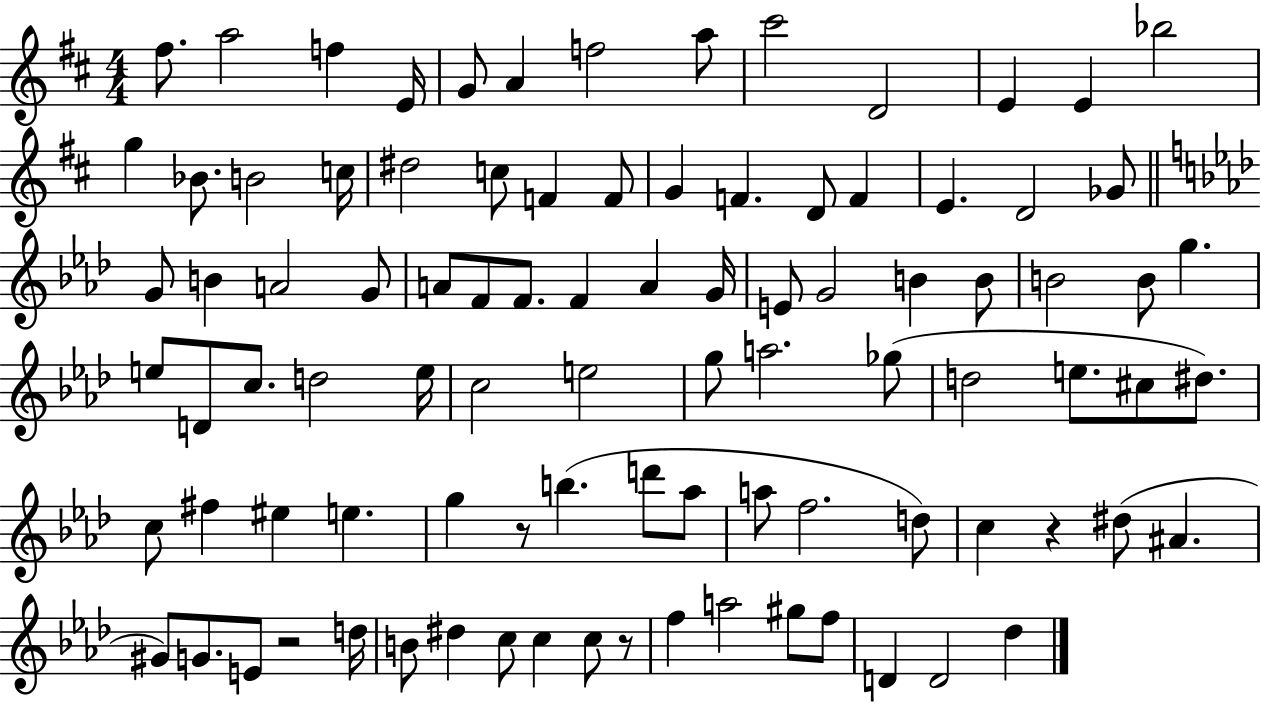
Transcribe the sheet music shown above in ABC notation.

X:1
T:
M:4/4
L:1/8
K:D
f3/2 a4 =f2 E/2 | G A2 =f4 a | c'4 D4 | E2 E2 _b4 |
g2 _B3/2 =B4 =c/2 | ^d4 =c =F2 =F | G2 =F3 D =F2 | E3 D4 _G ||
K:Ab
G =B2 =A4 G | =A F F3/2 F2 =A2 G/2 | =E G4 =B2 =B | =B4 =B g3 |
=e =D c3/2 =d4 =e/2 | c4 =e4 | g =a6 (_g | =d4 =e3/2 ^c ^d3/2) |
c ^f2 ^e2 =e3 | g2 z (=b3 =d' a | =a f6 =d) | c2 z2 (^d ^A3 |
^G) =G3/2 =E z4 =d/2 | =B ^d2 c c2 c z | f2 =a4 ^g f | =D2 =D4 _d2 |]